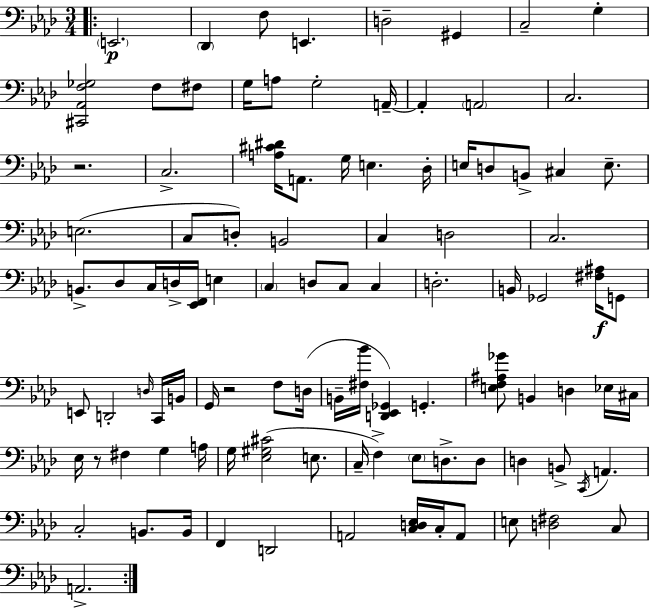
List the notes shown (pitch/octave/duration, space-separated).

E2/h. Db2/q F3/e E2/q. D3/h G#2/q C3/h G3/q [C#2,Ab2,F3,Gb3]/h F3/e F#3/e G3/s A3/e G3/h A2/s A2/q A2/h C3/h. R/h. C3/h. [A3,C#4,D#4]/s A2/e. G3/s E3/q. Db3/s E3/s D3/e B2/e C#3/q E3/e. E3/h. C3/e D3/e B2/h C3/q D3/h C3/h. B2/e. Db3/e C3/s D3/s [Eb2,F2]/s E3/q C3/q D3/e C3/e C3/q D3/h. B2/s Gb2/h [F#3,A#3]/s G2/e E2/e D2/h {D3/s} C2/s B2/s G2/s R/h F3/e D3/s B2/s [F#3,Bb4]/s [D2,Eb2,Gb2]/q G2/q. [E3,F3,A#3,Gb4]/e B2/q D3/q Eb3/s C#3/s Eb3/s R/e F#3/q G3/q A3/s G3/s [Eb3,G#3,C#4]/h E3/e. C3/s F3/q Eb3/e D3/e. D3/e D3/q B2/e {C2/s} A2/q. C3/h B2/e. B2/s F2/q D2/h A2/h [C3,D3,Eb3]/s C3/s A2/e E3/e [D3,F#3]/h C3/e A2/h.